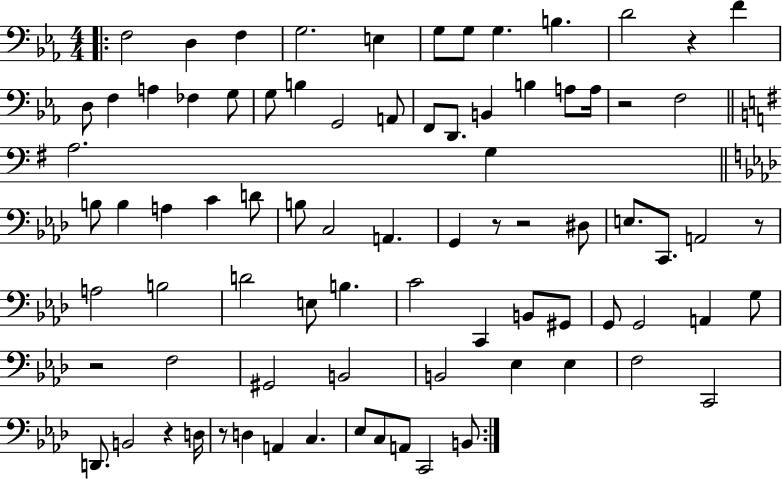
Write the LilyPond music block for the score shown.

{
  \clef bass
  \numericTimeSignature
  \time 4/4
  \key ees \major
  \repeat volta 2 { \bar ".|:" f2 d4 f4 | g2. e4 | g8 g8 g4. b4. | d'2 r4 f'4 | \break d8 f4 a4 fes4 g8 | g8 b4 g,2 a,8 | f,8 d,8. b,4 b4 a8 a16 | r2 f2 | \break \bar "||" \break \key e \minor a2. g4 | \bar "||" \break \key f \minor b8 b4 a4 c'4 d'8 | b8 c2 a,4. | g,4 r8 r2 dis8 | e8. c,8. a,2 r8 | \break a2 b2 | d'2 e8 b4. | c'2 c,4 b,8 gis,8 | g,8 g,2 a,4 g8 | \break r2 f2 | gis,2 b,2 | b,2 ees4 ees4 | f2 c,2 | \break d,8. b,2 r4 d16 | r8 d4 a,4 c4. | ees8 c8 a,8 c,2 b,8 | }
}